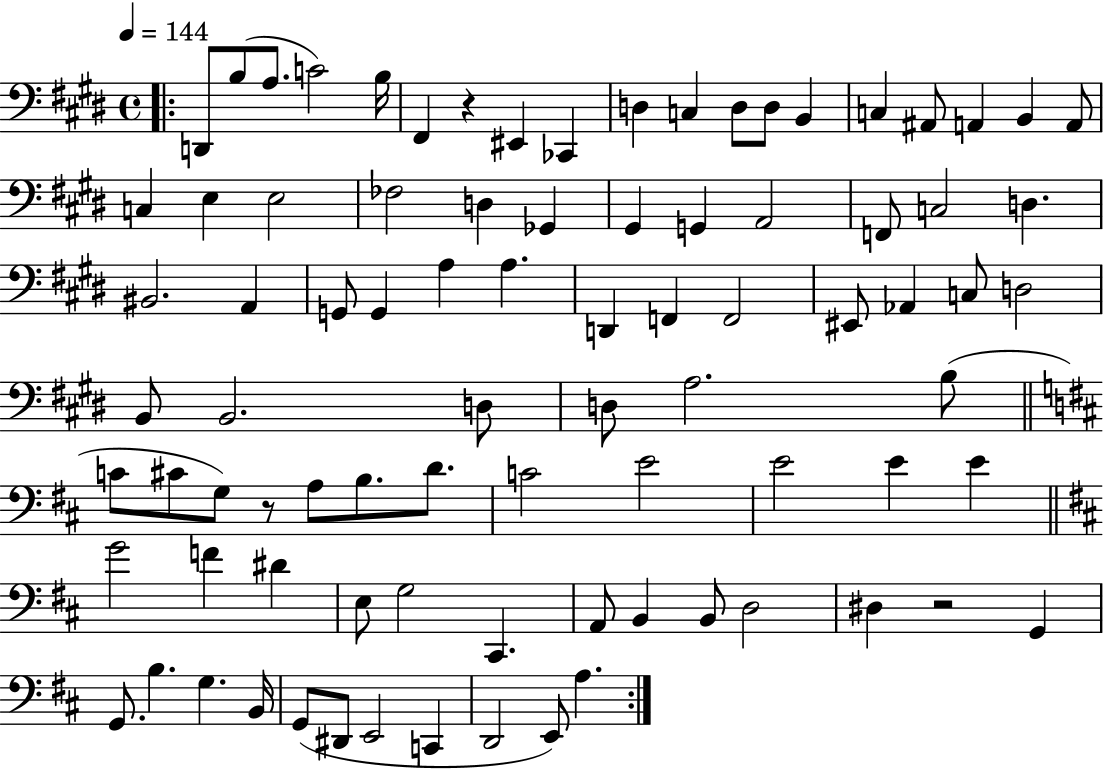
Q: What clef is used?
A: bass